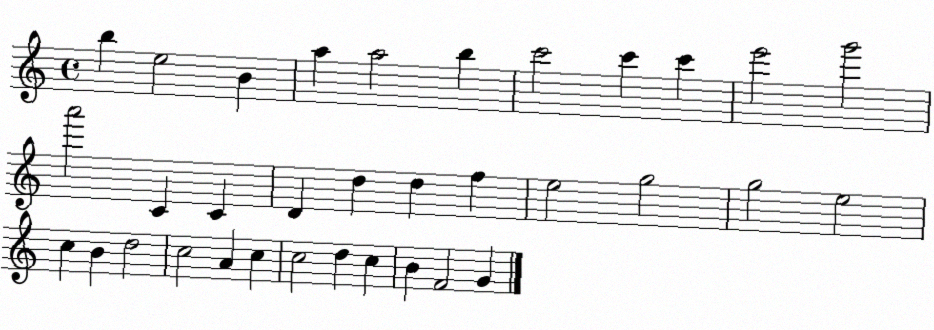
X:1
T:
M:C
L:1/8
K:C
b2 e4 B2 | a2 a4 b2 | c'4 c'2 c'2 | e'4 g'4 |
a'4 C2 C2 | D2 d2 d2 f2 | e4 g4 | g4 e4 |
c2 B2 d4 | c4 A2 c2 | c4 d2 c2 | B2 F4 G2 |]